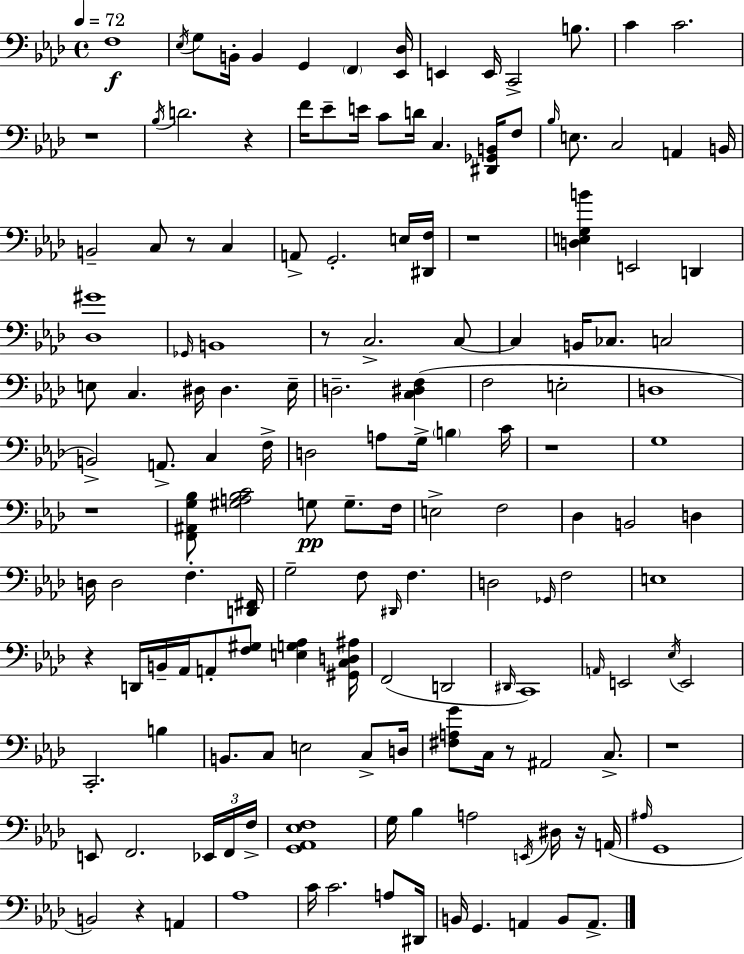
X:1
T:
M:C
L:1/8
Q:1/4=72
K:Ab clef=bass
!f!F,8 | {/E,/2} G, .=B,,/2 =B,,2 G,,2 F,,2 [E,,D,]/2 | =E,,2 =E,,/2 !accent!C,,4 =B,3/2 | C2 C6 |
z8 | {/B,/2} =D6 z2 | F/2 !tenuto!E =E/2 C =D/2 C,3 [^D,,_G,,=B,,]/2 F, | {B,/2} =E,3/2 C,4 =A,,2 =B,,/2 |
!tenuto!=B,,4 C, z C,2 | !accent!=A,, .G,,6 =E,/2 [^D,,F,]/2 | z8 | [=D,=E,G,=B]2 =E,,4 =D,,2 |
[D,^G]8 | {_G,,/2} =B,,8 | z !accent!C,6 C,- | C,2 =B,,/2 _C,3/2 =C,4 |
=E, C,3 ^D,/2 ^D,3 !tenuto!=E,/2 | !tenuto!=D,6 ([C,^D,F,]2 | F,4 .=E,4 | =D,8 |
!accent!=B,,4) !accent!=A,,3/2 C,2 !accent!F,/2 | =D,4 =A, !accent!G,/2 =B,2 C/2 | z8 | G,8 |
z8 | [F,,^A,,G,B,] [^G,=A,B,C]4 !pp!=G, !tenuto!=G,3/2 F,/2 | !accent!=E,4 F,4 | D,2 =B,,4 =D,2 |
=D,/2 =D,4 .F,3 [=D,,^F,,]/2 | !tenuto!G,4 F, {^D,,/2} F,3 | =D,4 {_G,,/2} F,4 | =E,8 |
z2 =D,,/2 !tenuto!=B,,/2 A,,/2 .=A,, [F,^G,] [=E,=G,_A,]2 [^G,,C,=D,^A,]/2 | (F,,4 =D,,4 | {^D,,/2} C,,8) | {=A,,/2} =E,,4 {/_E,/2} =E,,4 |
.C,,6 =B,2 | =B,,3/2 C, =E,4 !accent!C, =D,/2 | [^F,=A,G] C,/2 z ^A,,4 !accent!C,3/2 | z8 |
=E,, F,,6 (3_E,,/2 F,,/2 !accent!F,/2 | [G,,A,,E,F,]8 | G,/2 B,2 =A,4 {/=E,,/2} ^D,/2 z/2 (=A,,/2 | {^A,/2} G,,8 |
=B,,4) z2 =A,,2 | A,8 | C/2 C6 =A, ^D,,/2 | =B,,/2 G,,3 =A,,2 =B,, !accent!=A,,3/2 |]